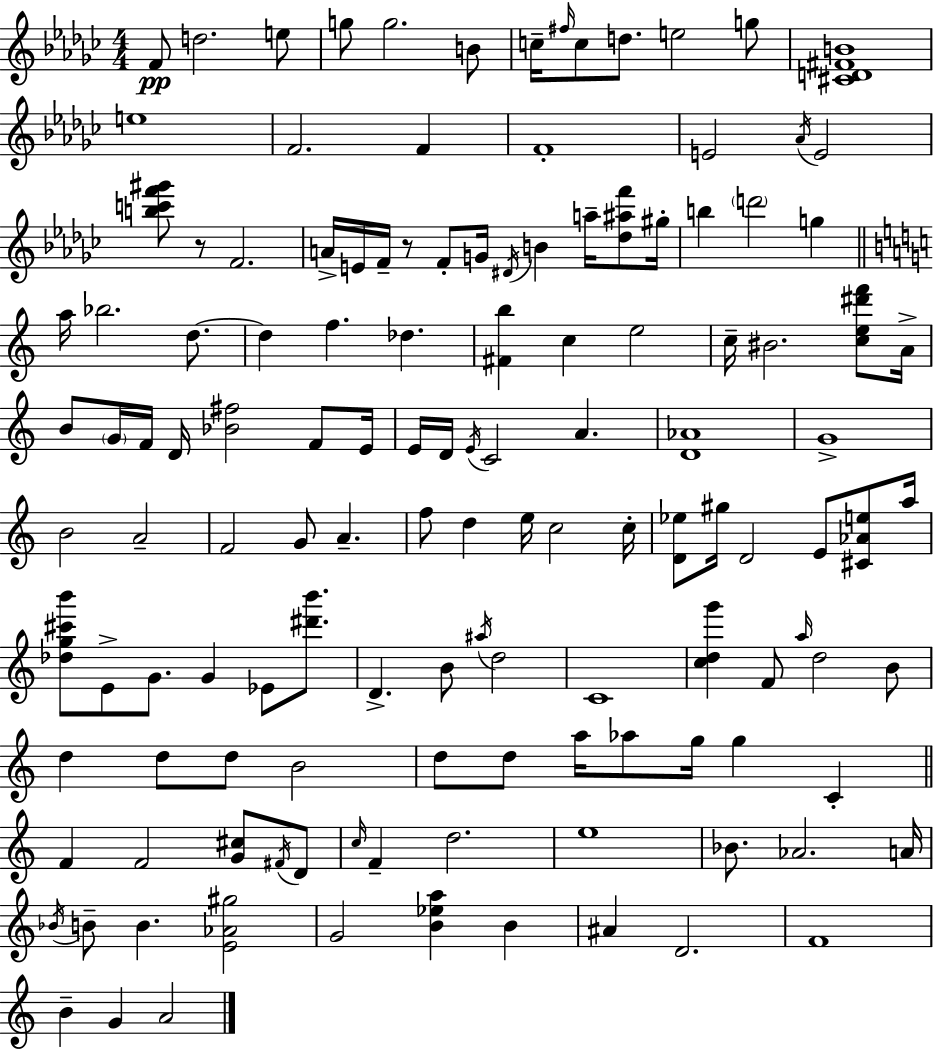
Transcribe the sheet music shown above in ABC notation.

X:1
T:
M:4/4
L:1/8
K:Ebm
!pp!F =d6 =e | =g =g6 =B | !tenuto!=c/2 {^f/2} =c =d3/2 =e4 =g | [^C=D^F=B]8 |
=e8 | F6 F2 | .F8 | =E4 {/A/2} =E4 |
[=b=c'f'^g'] z F6 | !accent!=A/2 =E/2 !tenuto!F/2 z .F =G/2 {/^D/2} =B2 !tenuto!=a/2 [_d^af'] .^g/2 | =b2 =d'4 =g2 ||
K:Am
a/2 _b6 d3/2- | d2 f3 _d3 | [^Fb]2 c2 e4 | !tenuto!c/2 ^B6 [ce^d'f'] !accent!A/2 |
B G/2 F/2 D/2 [_B^f]4 =F E/2 | E/2 D/2 {/E/2} C4 A3 | [D_A]8 | !accent!G8 |
B4 !tenuto!A4 | F4 G !tenuto!A3 | f d2 e/2 c4 .c/2 | [D_e] ^g/2 D4 =E [^C_A=e] =a/2 |
[_dg^c'b'] !accent!E G3/2 G2 _E [^d'b']3/2 | !accent!D3 B {/^a/2} d4 | C8 | [cdg']2 F {a/2} d4 B |
d2 d d B4 | d d a/2 _a g/2 g2 .C2 ||
K:Am
F2 F4 [G^c] {/^F/2} D | {c/2} !tenuto!F2 d6 | e8 | _B3/2 _A6 =A/2 |
{/_B/2} !tenuto!=B =B3 [E_A^g]4 | G4 [B_ea]2 B2 | ^A2 D6 | F8 |
!tenuto!B2 G2 A4 |]